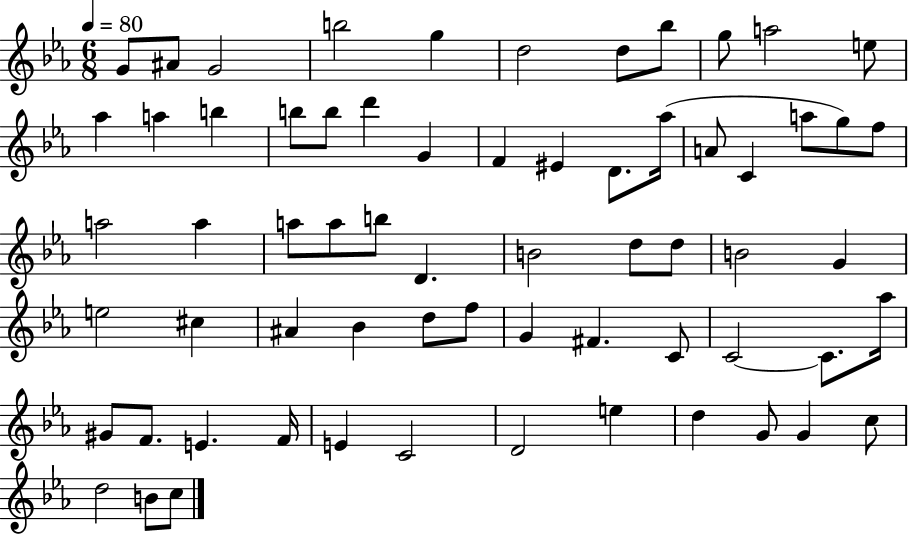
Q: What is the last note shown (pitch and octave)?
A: C5